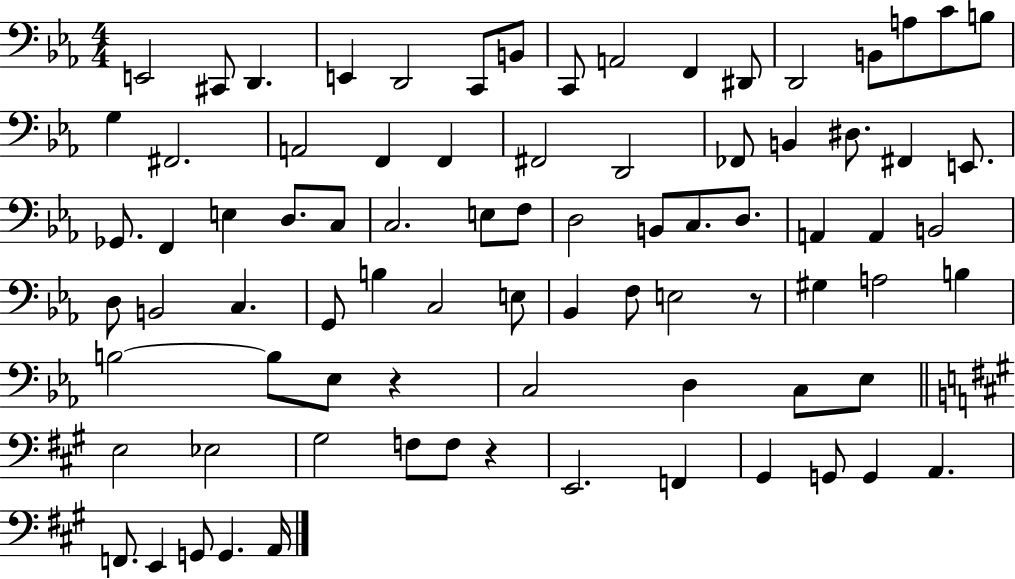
X:1
T:
M:4/4
L:1/8
K:Eb clef=bass
=E,,4 ^C,, D,,3 | =E,,2 D,,4 C,, =B,, | C,, =A,,4 F,,2 ^D,, | D,,4 =B,, =A, C =B, |
G,2 ^F,,6 | =A,,4 F,,2 F,,2 | ^F,,4 D,,4 | _F,, =B,,2 ^D,3/2 ^F,,2 =E,,3/2 |
_G,,3/2 F,,2 =E,2 D,3/2 C, | C,6 =E, F, | D,4 =B,, C,3/2 D,3/2 | =A,,2 =A,,2 =B,,4 |
D, =B,,4 C,3 | G,, =B,2 C,4 =E, | B,,2 F, =E,4 z | ^G,2 =A,4 =B,2 |
=B,4- =B, E, z2 | C,4 D,2 C, E, ||
K:A clef=bass
E,4 _E,4 | G,4 =F, =F, z2 | E,,6 =F,,2 | G,,2 =G,, =G,,2 A,,3 |
=F,,3/2 E,,2 =G,, =G,,3 A,,/2 |]